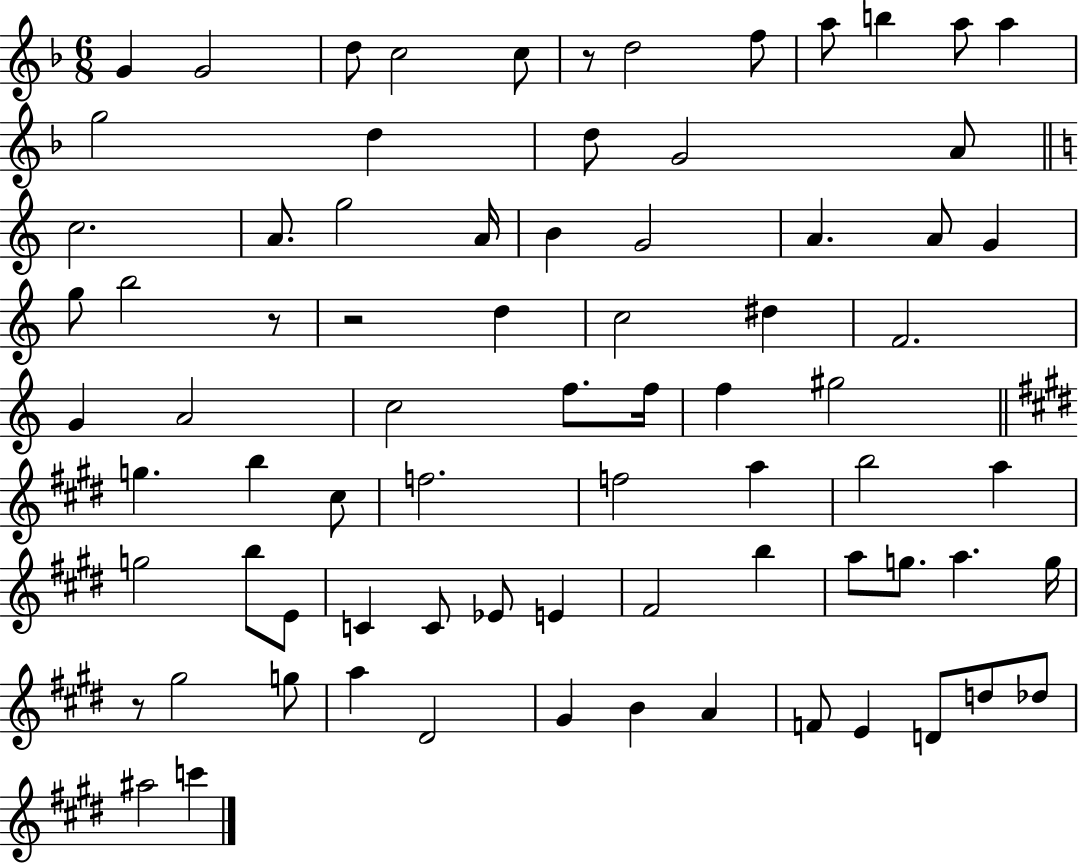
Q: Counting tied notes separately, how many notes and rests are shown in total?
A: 77